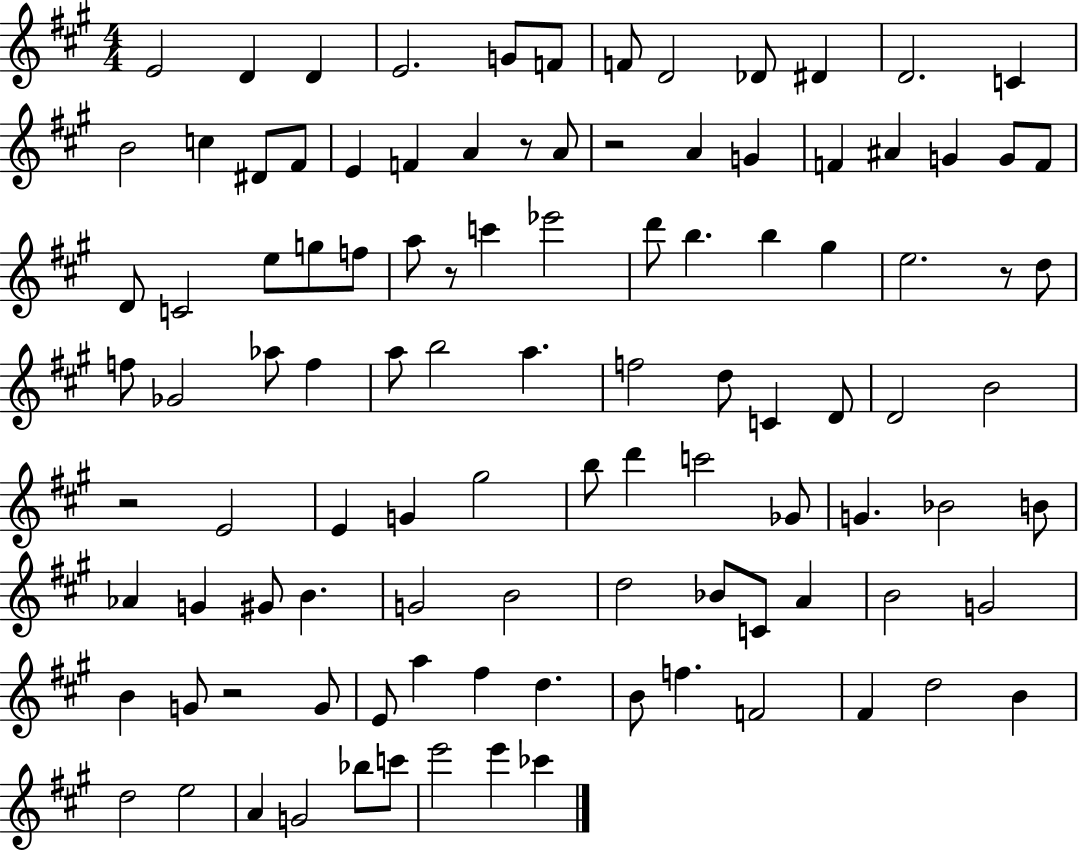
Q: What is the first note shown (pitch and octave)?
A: E4